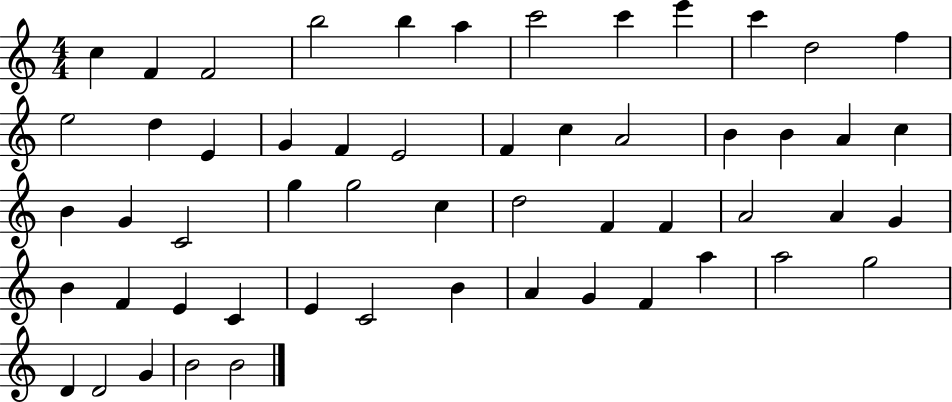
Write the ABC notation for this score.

X:1
T:
M:4/4
L:1/8
K:C
c2 F2 F4 | b4 b2 a2 | c'4 c'2 e'2 | c'2 d4 f2 |
e4 d2 E2 | G2 F2 E4 | F2 c2 A4 | B2 B2 A2 c2 |
B2 G2 C4 | g2 g4 c2 | d4 F2 F2 | A4 A2 G2 |
B2 F2 E2 C2 | E2 C4 B2 | A2 G2 F2 a2 | a4 g4 |
D2 D4 G2 | B4 B4 |]